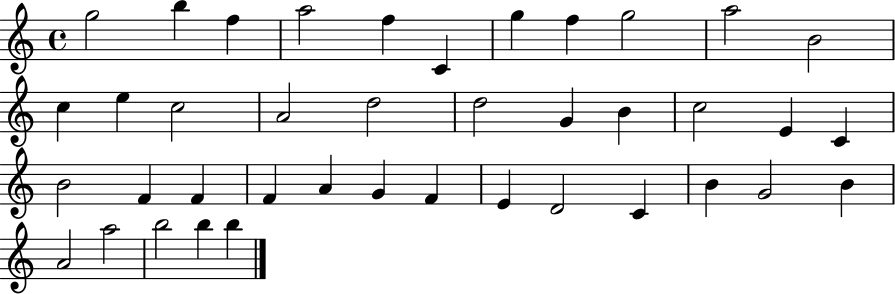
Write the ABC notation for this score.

X:1
T:
M:C
L:1/8
K:C
g4 b2 f2 | a4 f2 C2 | g2 f2 g4 | a4 B4 |
c2 e2 c4 | A4 d4 | d4 G2 B2 | c4 E2 C2 |
B4 F2 F2 | F2 A2 G2 F2 | E2 D4 C2 | B2 G4 B2 |
A4 a4 | b4 b2 b2 |]